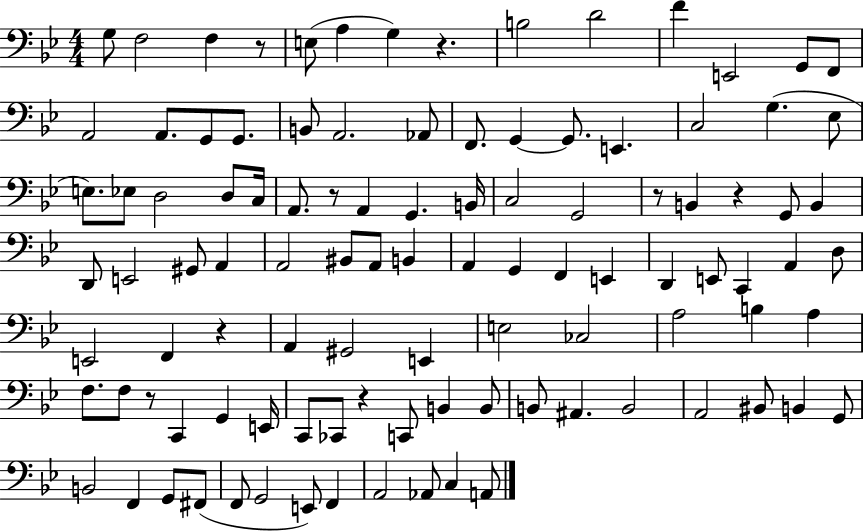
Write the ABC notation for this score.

X:1
T:
M:4/4
L:1/8
K:Bb clef=bass
G, F,4 F,2 z | (=E, A,2 G,2) z3 | =B,4 D4 | F2 =E,,4 G,, F,, |
A,,4 A,,3/2 G,, G,,3/2 | =B,, A,,6 _A,, | F,,3/2 G,,2- G,,3/2 =E,,3 | C,4 (G,3 E, |
=E,3/2) _E, D,4 D, C,/2 | A,,3/2 z A,,2 G,,3 =B,,/2 | C,4 G,,4 | z =B,,2 z2 G,, =B,,2 |
D,, =E,,4 ^G,, A,,2 | A,,4 ^B,, A,, =B,,2 | A,,2 G,,2 F,,2 =E,,2 | D,,2 =E,, C,,2 A,,2 D, |
=E,,4 F,,2 z2 | A,,2 ^G,,4 =E,,2 | =E,4 _C,4 | A,4 =B,2 A,2 |
F,3/2 F, z C,,2 G,,2 =E,,/2 | C,, _C,, z2 =C,, =B,,2 =B,, | =B,, ^A,,3 =B,,4 | A,,4 ^B,, =B,,2 G,, |
=B,,4 F,,2 G,, (^F,, | F,, G,,4 =E,,) F,,2 | A,,4 _A,, C,2 =A,, |]